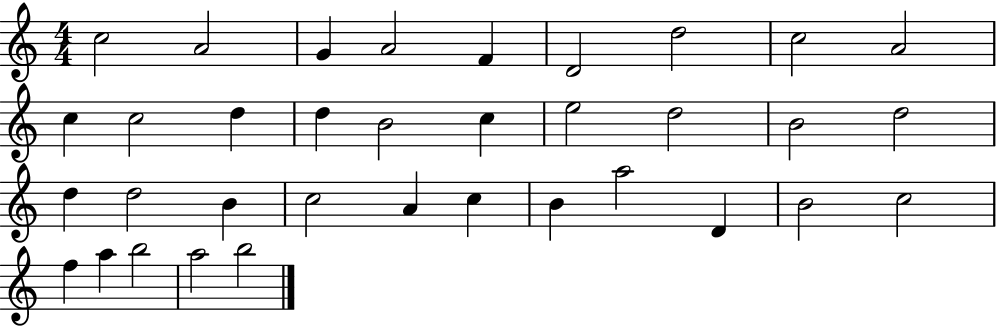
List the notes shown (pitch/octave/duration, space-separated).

C5/h A4/h G4/q A4/h F4/q D4/h D5/h C5/h A4/h C5/q C5/h D5/q D5/q B4/h C5/q E5/h D5/h B4/h D5/h D5/q D5/h B4/q C5/h A4/q C5/q B4/q A5/h D4/q B4/h C5/h F5/q A5/q B5/h A5/h B5/h